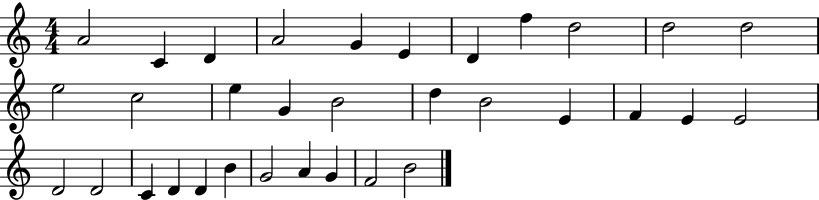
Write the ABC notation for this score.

X:1
T:
M:4/4
L:1/8
K:C
A4 C2 D2 | A4 G2 E2 | D2 f2 d4 | d4 d4 |
e4 c4 | e2 G2 B4 | d2 B4 E2 | F2 E2 E4 |
D4 D4 | C2 D2 D2 B2 | G4 A2 G2 | F4 B4 |]